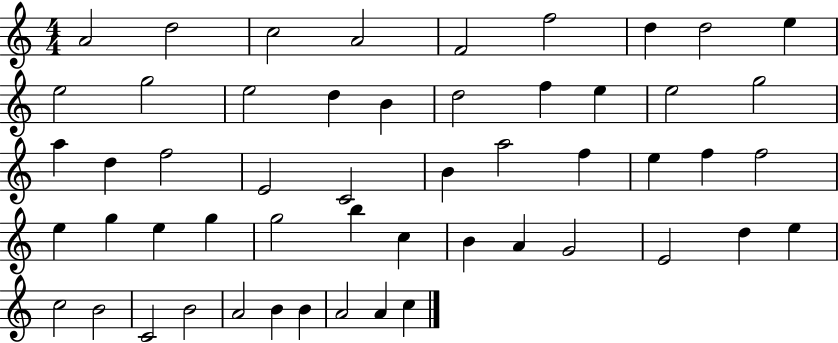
X:1
T:
M:4/4
L:1/8
K:C
A4 d4 | c4 A4 | F4 f4 | d2 d4 e2 |
e4 g4 | e4 d2 B2 | d4 f2 e2 | e4 g4 |
a2 d2 f4 | E4 C4 | B2 a4 f2 | e2 f2 f4 |
e2 g2 e2 g2 | g4 b2 c2 | B2 A2 G4 | E4 d2 e2 |
c4 B4 | C4 B4 | A4 B2 B2 | A4 A2 c2 |]